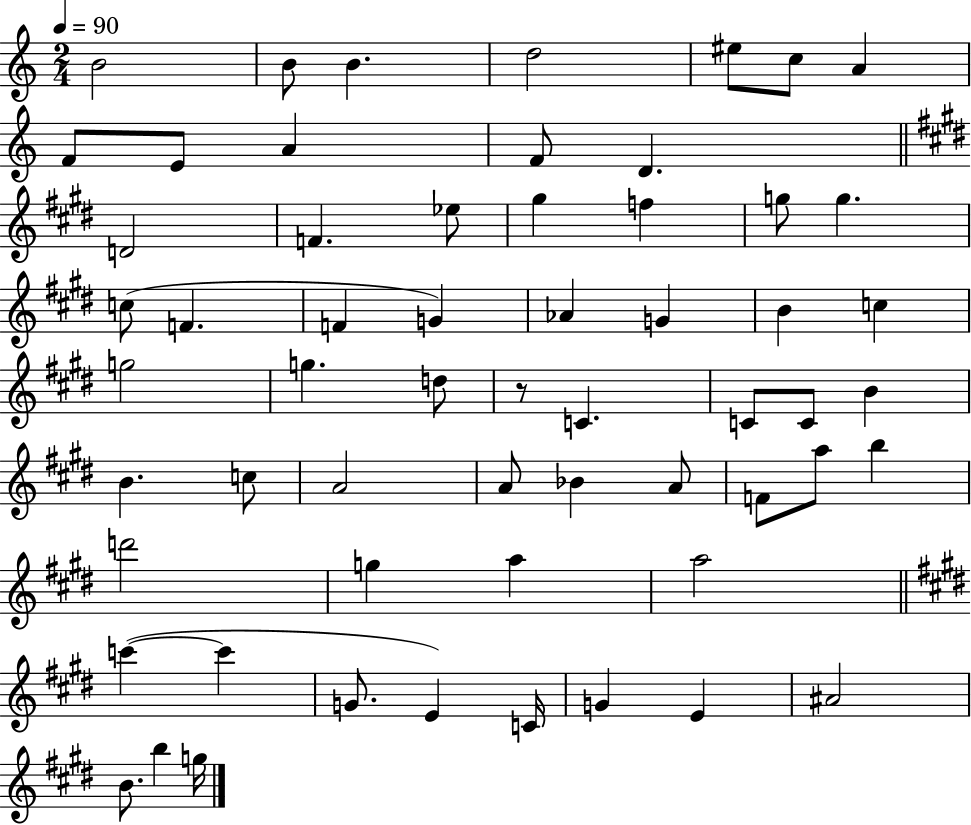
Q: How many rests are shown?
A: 1